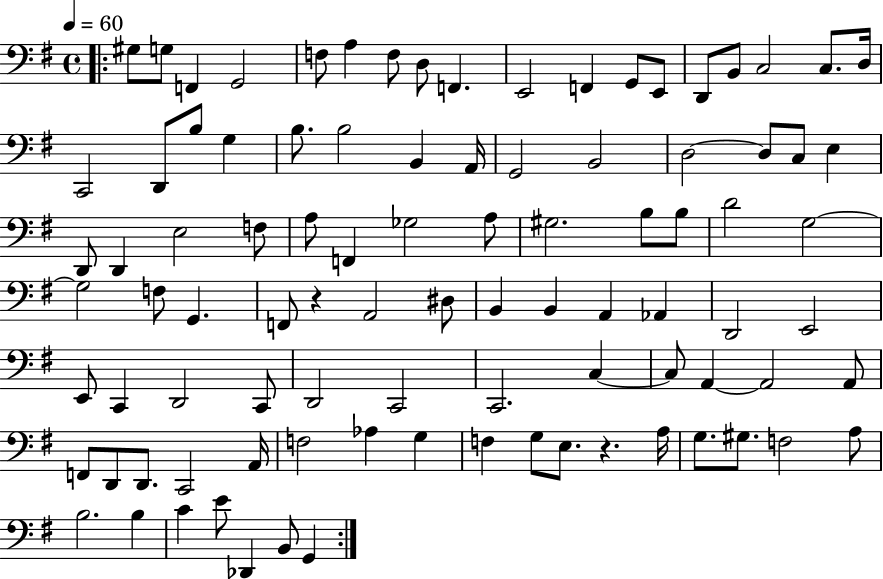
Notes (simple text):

G#3/e G3/e F2/q G2/h F3/e A3/q F3/e D3/e F2/q. E2/h F2/q G2/e E2/e D2/e B2/e C3/h C3/e. D3/s C2/h D2/e B3/e G3/q B3/e. B3/h B2/q A2/s G2/h B2/h D3/h D3/e C3/e E3/q D2/e D2/q E3/h F3/e A3/e F2/q Gb3/h A3/e G#3/h. B3/e B3/e D4/h G3/h G3/h F3/e G2/q. F2/e R/q A2/h D#3/e B2/q B2/q A2/q Ab2/q D2/h E2/h E2/e C2/q D2/h C2/e D2/h C2/h C2/h. C3/q C3/e A2/q A2/h A2/e F2/e D2/e D2/e. C2/h A2/s F3/h Ab3/q G3/q F3/q G3/e E3/e. R/q. A3/s G3/e. G#3/e. F3/h A3/e B3/h. B3/q C4/q E4/e Db2/q B2/e G2/q